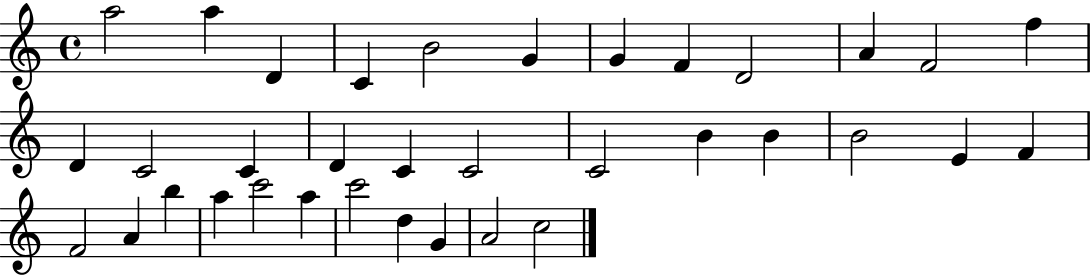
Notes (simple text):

A5/h A5/q D4/q C4/q B4/h G4/q G4/q F4/q D4/h A4/q F4/h F5/q D4/q C4/h C4/q D4/q C4/q C4/h C4/h B4/q B4/q B4/h E4/q F4/q F4/h A4/q B5/q A5/q C6/h A5/q C6/h D5/q G4/q A4/h C5/h